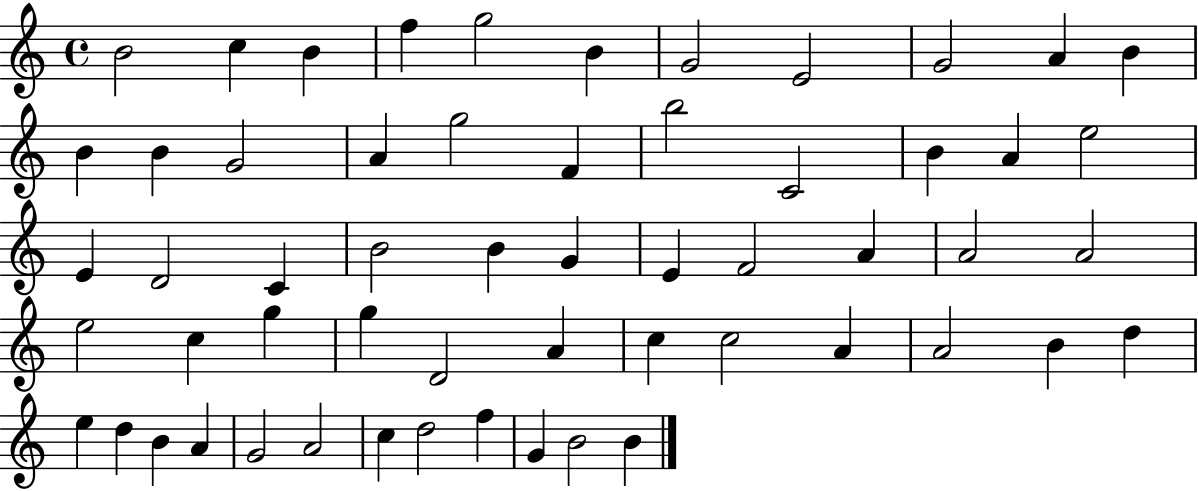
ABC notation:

X:1
T:
M:C
L:1/8
K:C
B4 c2 B2 | f2 g4 B2 | G4 E4 | G4 A2 B2 |
B2 B2 G4 | A2 g4 F2 | b4 C4 | B2 A2 e4 |
E2 D4 C2 | B4 B2 G2 | E2 F4 A2 | A4 A4 |
e4 c2 g2 | g2 D4 A2 | c2 c4 A2 | A4 B2 d2 |
e2 d2 B2 A2 | G4 A4 | c2 d4 f2 | G2 B4 B2 |]